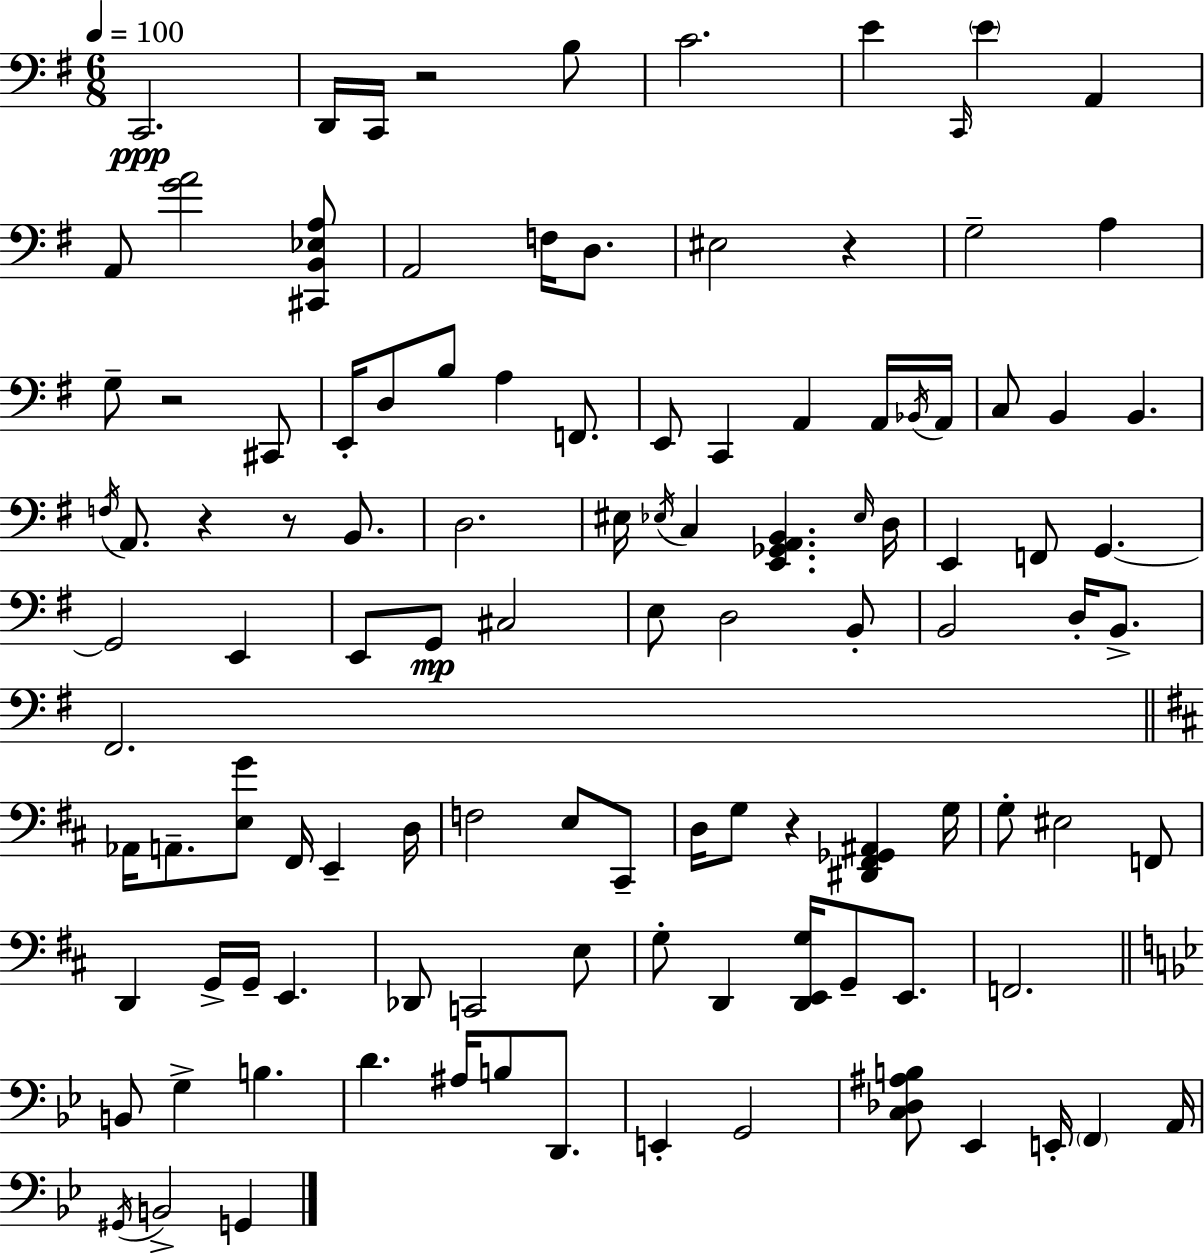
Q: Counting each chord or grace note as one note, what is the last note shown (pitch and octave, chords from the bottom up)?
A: G2